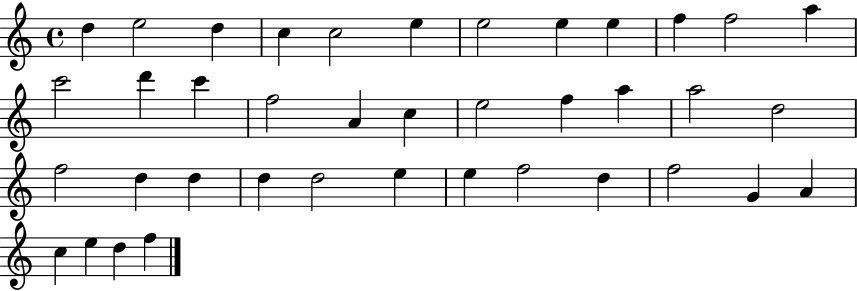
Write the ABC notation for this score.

X:1
T:
M:C
L:1/8
K:C
d2 e4 d2 | c2 c4 e2 | e4 e2 e2 | f2 f4 a2 |
c'4 d'2 c'2 | f4 A2 c2 | e4 f2 a2 | a4 d4 |
f4 d2 d2 | d2 d4 e2 | e2 f4 d2 | f4 G2 A2 |
c2 e2 d2 f2 |]